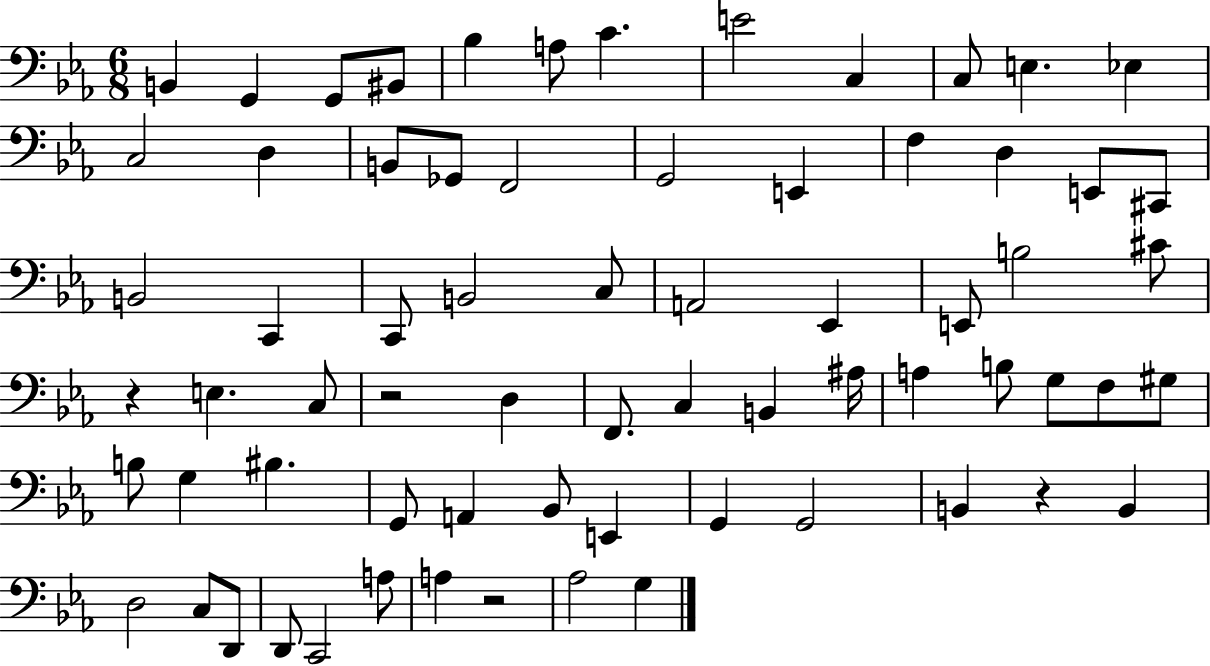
X:1
T:
M:6/8
L:1/8
K:Eb clef=bass
=B,,2 G,,2 G,, ^B,, | B,2 =A, C3 | =E4 C,2 | C, =E,3 _E,2 |
C,4 D,2 | =B,, _G,, F,,4 | G,,4 =E,,2 | F,2 D,2 =E,, ^C,, |
=B,,4 C,,2 | C,, =B,,4 C, | =A,,4 E,,2 | =E,, =B,4 ^C |
z2 =E,3 C, | z4 D,2 | F,,3/2 C,2 =B,,2 ^A,/2 | =A,2 =B, G, F, ^G, |
=B, G,2 ^B,3 | G,, =A,,2 B,, =E,,2 | G,,2 G,,4 | =B,,2 z2 =B,,2 |
D,4 C, D,, | D,, C,,4 =A, | =A,2 z4 | A,4 G,2 |]